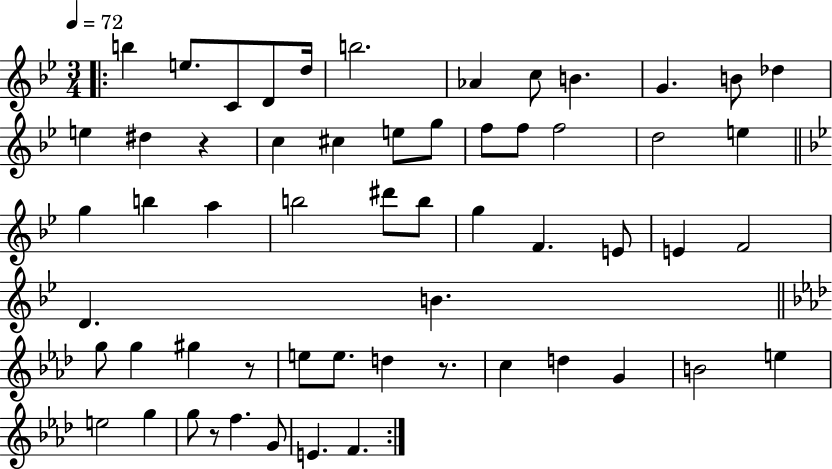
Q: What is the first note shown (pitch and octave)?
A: B5